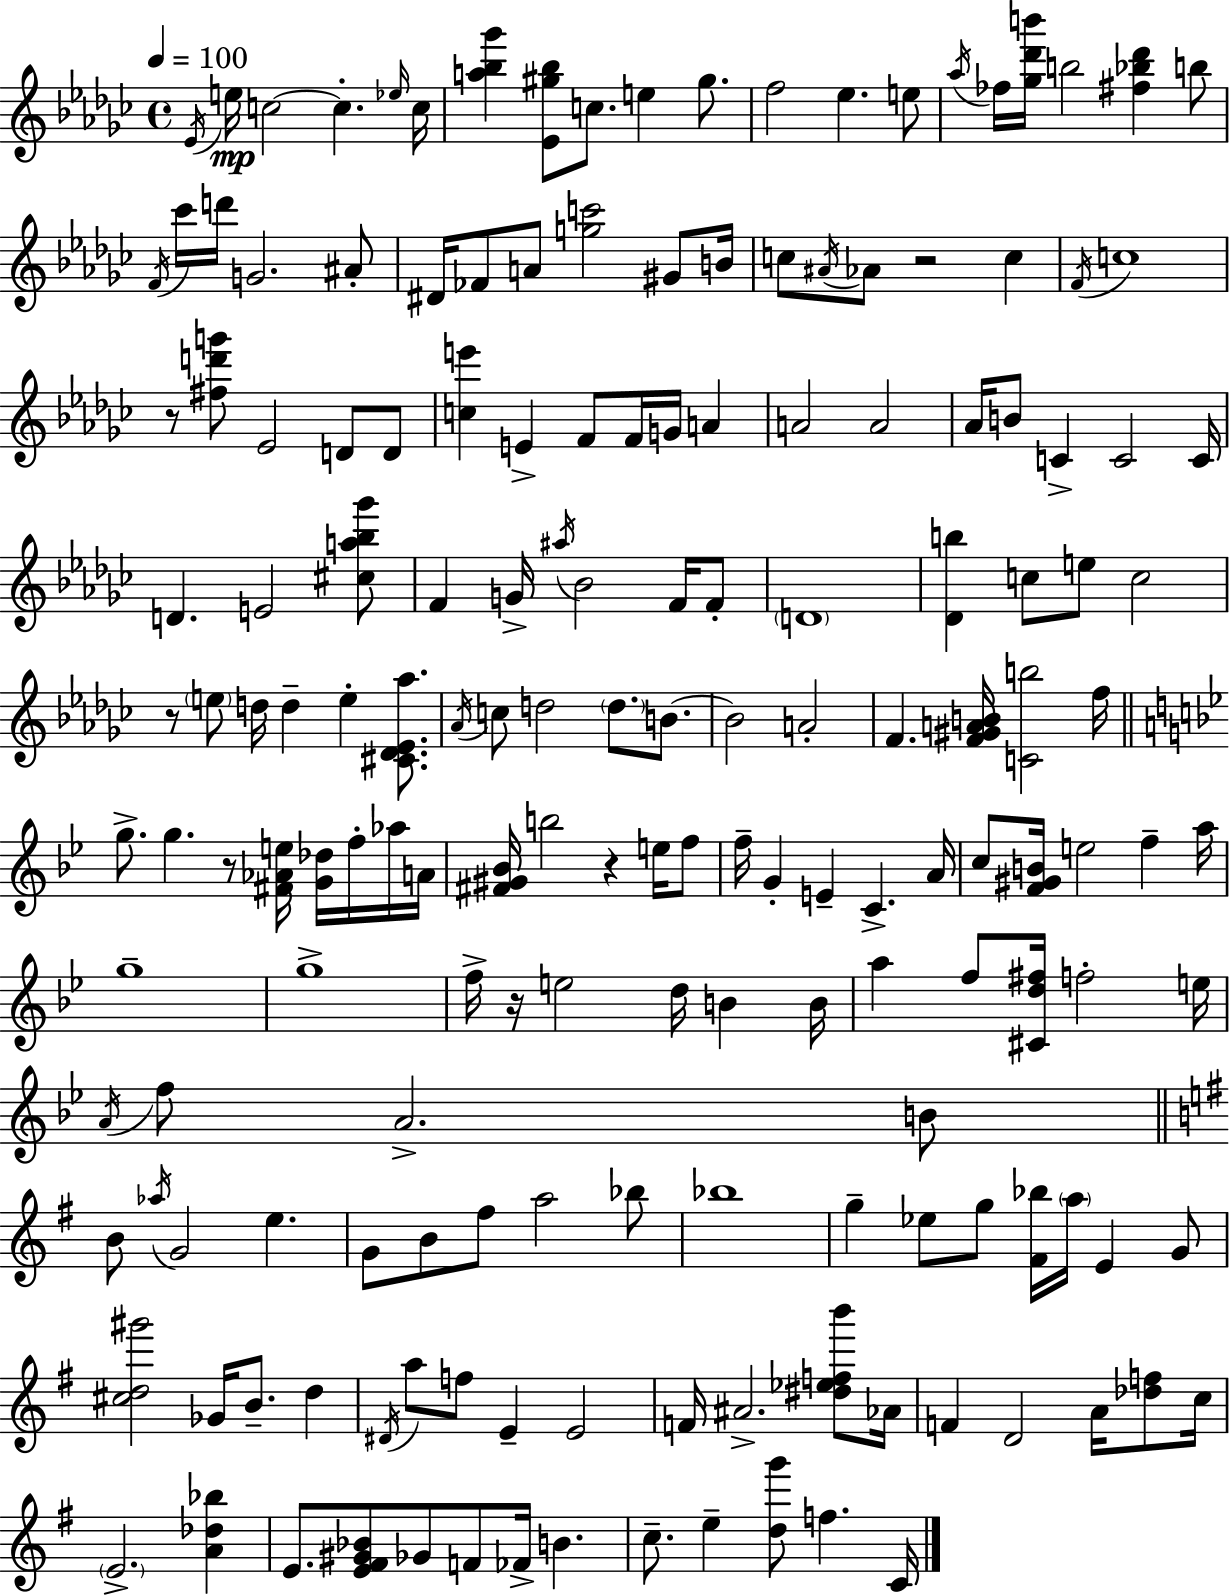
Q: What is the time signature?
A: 4/4